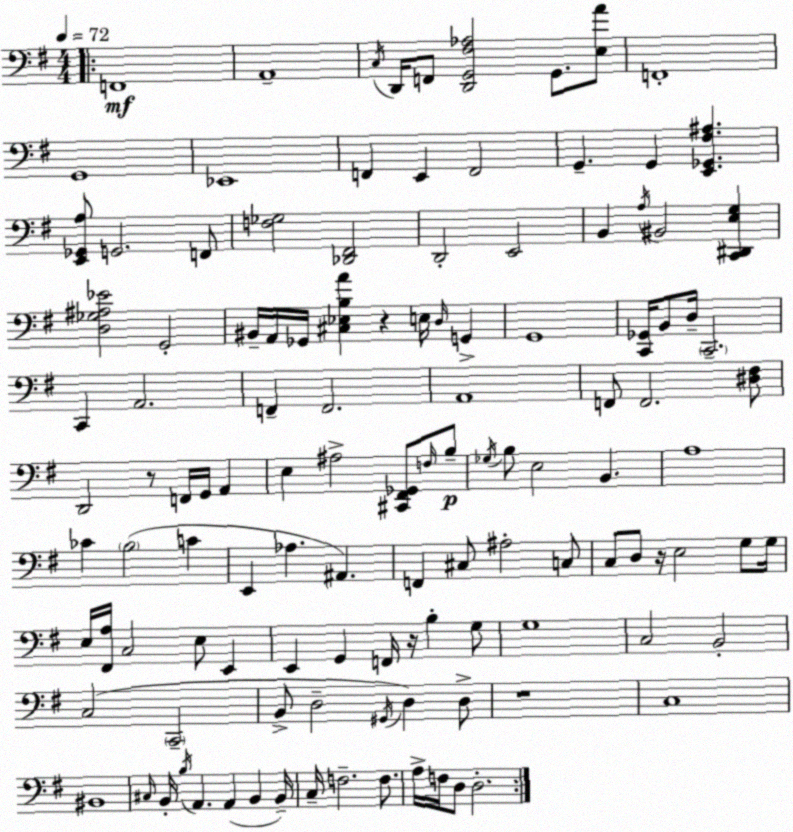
X:1
T:
M:4/4
L:1/8
Q:1/4=72
K:Em clef=bass
|: !mf!=F,,8 | !tenuto!A,,8 | {/C,/2} D,,/2 =F,, [D,,G,,^F,_A,]4 G,,3/2 [E,=A] | .=F,,8 |
G,,8 | _E,,8 | =F,,2 E,,2 =F,,4 | !tenuto!G,,3 G,,2 [E,,_G,,F,^A,]3 |
[E,,_G,,A,] =G,,6 =F,, | [=F,_G,]4 [_D,,^F,,]4 | .D,,4 E,,4 | B,,2 {/A,/2} ^B,,4 [C,,^D,,E,G,]2 |
[D,_G,^A,_E]4 .=G,,4 | !tenuto!^B,,/2 A,,/2 _G,,/2 [^C,_E,=B,A]2 z2 =E,/2 {D,/2} !accent!=G,,2 | G,,8 | [C,,_G,,]/2 B,, !tenuto!D,/2 !tenuto!C,,6 |
C,,2 A,,6 | !tenuto!=F,,2 =F,,6 | A,,8 | =F,, =F,,6 [^D,^F,] |
D,,4 z =F,,/2 G,,/2 A,,2 | E,2 !accent!^A,4 [^C,,F,,_G,,] {=F,/2} !p!!tenuto!B, | {/_G,/2} B, E,4 B,,3 | A,8 |
_C2 (B,4 =C2 | E,,2 _A,3 ^A,,3) | =F,,2 ^C, .^A,4 =C, | C, D, z/2 E,4 G, G,/2 |
E,/2 [F,,A,]/2 C,4 E, E,,2 | E,,2 G,,2 =F,,/2 z/2 .B,2 G, | G,8 | C,4 .B,,4 |
(C,4 !tenuto!C,,4 | !accent!B,, !tenuto!D,4 {/^G,,/2} D,2) !accent!D, | z8 | C,8 |
^B,,8 | {^C,/2} .B,,/2 {/B,/2} A,,3 (A,,2 B,,2 !tenuto!B,,/2) | !tenuto!C,/2 !tenuto!=F,6 =F,3/2 | !accent!A,/2 =F,/2 D, .D,6 :|